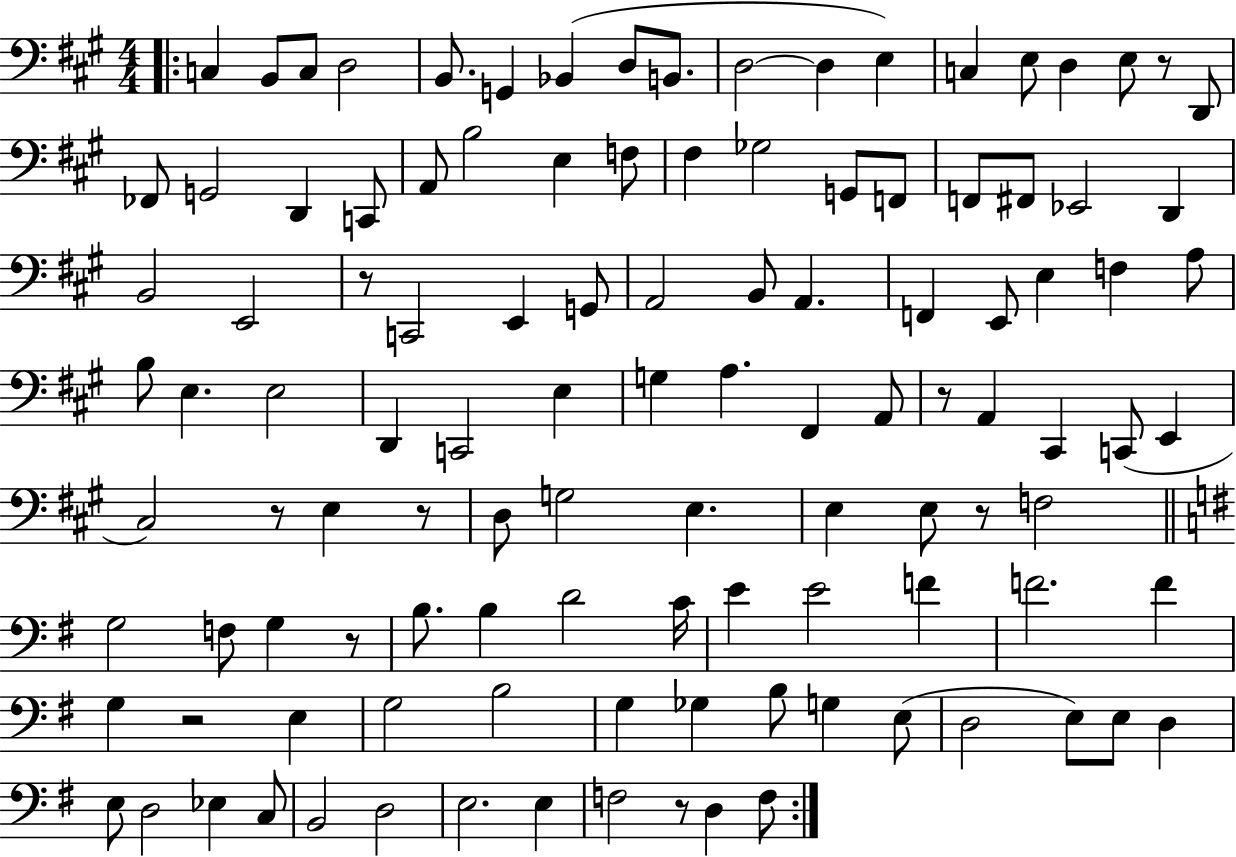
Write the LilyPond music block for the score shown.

{
  \clef bass
  \numericTimeSignature
  \time 4/4
  \key a \major
  \repeat volta 2 { \bar ".|:" c4 b,8 c8 d2 | b,8. g,4 bes,4( d8 b,8. | d2~ d4 e4) | c4 e8 d4 e8 r8 d,8 | \break fes,8 g,2 d,4 c,8 | a,8 b2 e4 f8 | fis4 ges2 g,8 f,8 | f,8 fis,8 ees,2 d,4 | \break b,2 e,2 | r8 c,2 e,4 g,8 | a,2 b,8 a,4. | f,4 e,8 e4 f4 a8 | \break b8 e4. e2 | d,4 c,2 e4 | g4 a4. fis,4 a,8 | r8 a,4 cis,4 c,8( e,4 | \break cis2) r8 e4 r8 | d8 g2 e4. | e4 e8 r8 f2 | \bar "||" \break \key e \minor g2 f8 g4 r8 | b8. b4 d'2 c'16 | e'4 e'2 f'4 | f'2. f'4 | \break g4 r2 e4 | g2 b2 | g4 ges4 b8 g4 e8( | d2 e8) e8 d4 | \break e8 d2 ees4 c8 | b,2 d2 | e2. e4 | f2 r8 d4 f8 | \break }
}